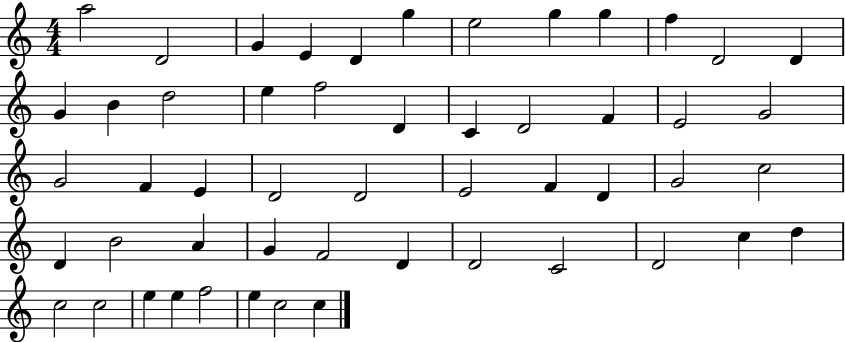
X:1
T:
M:4/4
L:1/8
K:C
a4 D4 | G2 E2 D2 g2 | e4 g2 g2 | f2 D4 D2 |
G2 B2 d4 | e2 f4 D2 | C2 D4 F2 | E4 G4 |
G4 F2 E2 | D4 D4 | E4 F2 D2 | G4 c4 |
D2 B4 A2 | G2 F4 D2 | D4 C4 | D4 c2 d2 |
c4 c4 | e2 e2 f4 | e2 c4 c2 |]